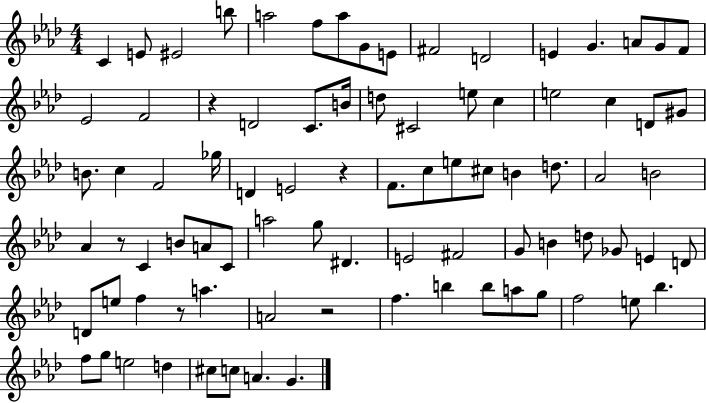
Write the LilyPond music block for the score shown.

{
  \clef treble
  \numericTimeSignature
  \time 4/4
  \key aes \major
  c'4 e'8 eis'2 b''8 | a''2 f''8 a''8 g'8 e'8 | fis'2 d'2 | e'4 g'4. a'8 g'8 f'8 | \break ees'2 f'2 | r4 d'2 c'8. b'16 | d''8 cis'2 e''8 c''4 | e''2 c''4 d'8 gis'8 | \break b'8. c''4 f'2 ges''16 | d'4 e'2 r4 | f'8. c''8 e''8 cis''8 b'4 d''8. | aes'2 b'2 | \break aes'4 r8 c'4 b'8 a'8 c'8 | a''2 g''8 dis'4. | e'2 fis'2 | g'8 b'4 d''8 ges'8 e'4 d'8 | \break d'8 e''8 f''4 r8 a''4. | a'2 r2 | f''4. b''4 b''8 a''8 g''8 | f''2 e''8 bes''4. | \break f''8 g''8 e''2 d''4 | cis''8 c''8 a'4. g'4. | \bar "|."
}